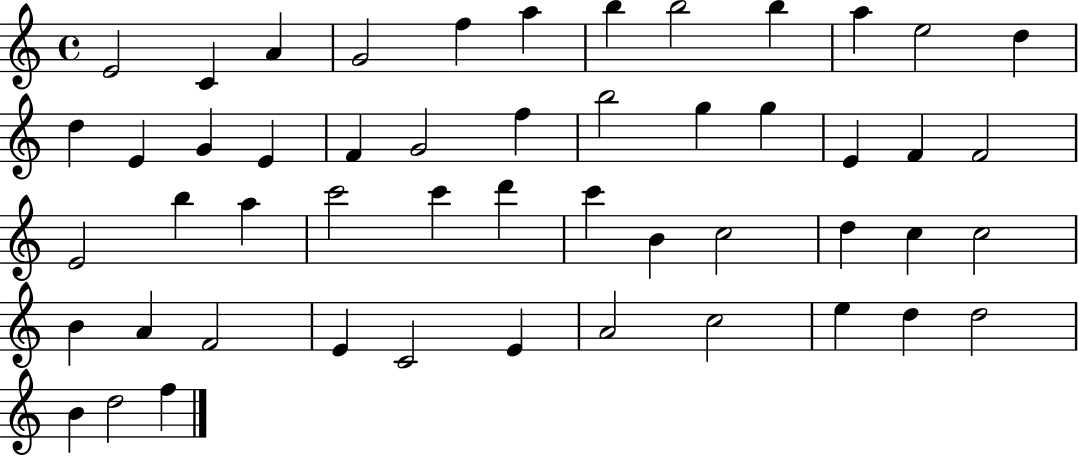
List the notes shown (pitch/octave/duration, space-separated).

E4/h C4/q A4/q G4/h F5/q A5/q B5/q B5/h B5/q A5/q E5/h D5/q D5/q E4/q G4/q E4/q F4/q G4/h F5/q B5/h G5/q G5/q E4/q F4/q F4/h E4/h B5/q A5/q C6/h C6/q D6/q C6/q B4/q C5/h D5/q C5/q C5/h B4/q A4/q F4/h E4/q C4/h E4/q A4/h C5/h E5/q D5/q D5/h B4/q D5/h F5/q